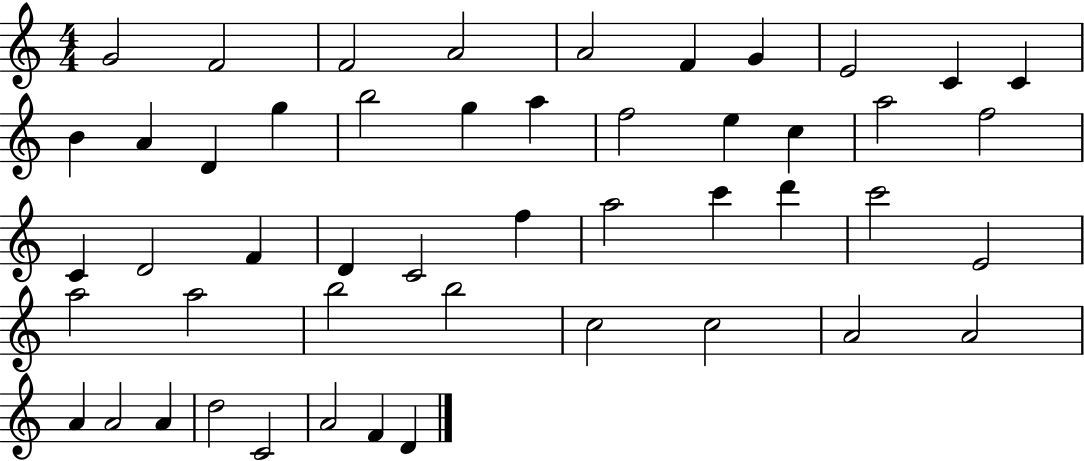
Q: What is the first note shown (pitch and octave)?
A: G4